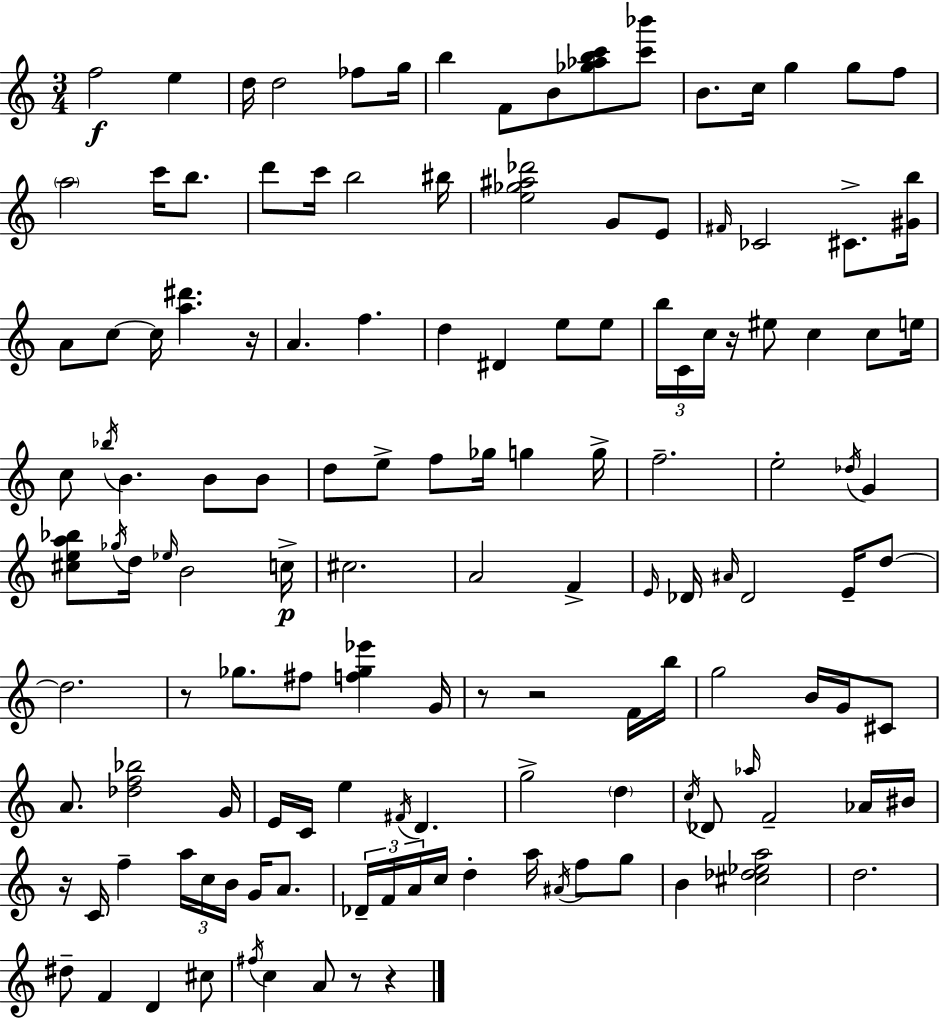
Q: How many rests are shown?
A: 8